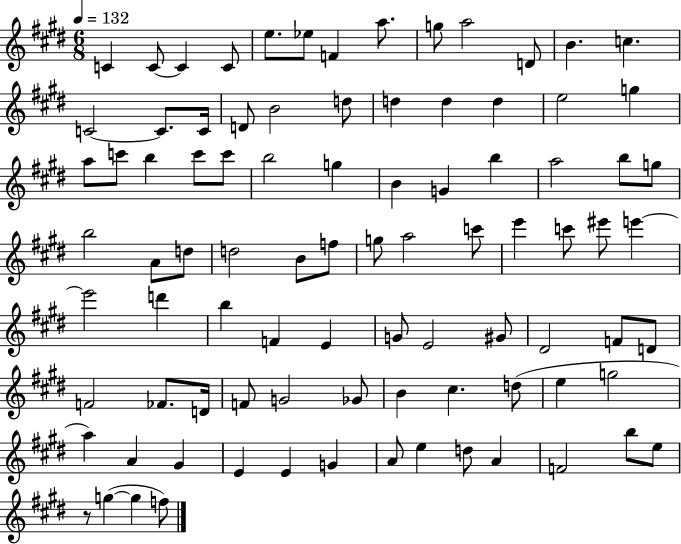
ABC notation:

X:1
T:
M:6/8
L:1/8
Q:1/4=132
K:E
=C2 =C- =C2 =C | e3/2 _e =F2 a3/2 | =g a4 =D | B3 =c3 |
=C4- =C3/2 =C/2 | =D B4 =d | =d2 =d2 =d2 | e4 =g2 |
a =c' b2 =c' =c' | b4 =g2 | B2 =G2 b2 | a4 b =g |
b4 A =d | =d4 B =f | =g a4 =c' | e'2 =c' ^e' =e'2- |
e'4 =d'2 | b2 =F2 E2 | =G E4 ^G | D4 =F =D |
=F4 _F3/2 =D/2 | =F =G4 _G | B2 c3 (=d | e2 =g4 |
a2) A2 G2 | E2 E2 =G2 | A e2 =d A2 | =F4 b e |
z (=g2- =g2 =f) |]